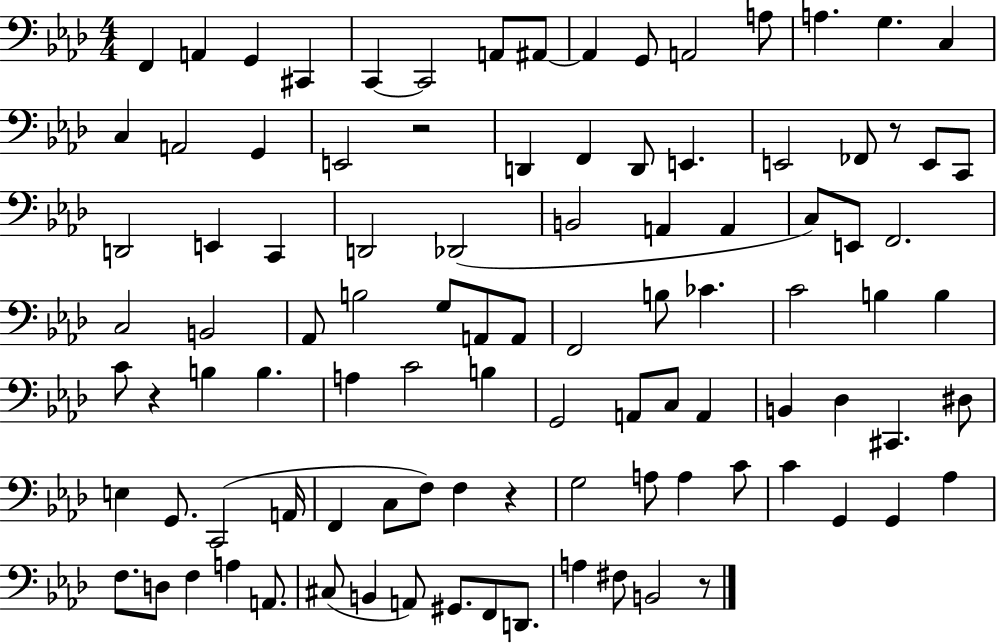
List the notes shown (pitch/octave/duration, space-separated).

F2/q A2/q G2/q C#2/q C2/q C2/h A2/e A#2/e A#2/q G2/e A2/h A3/e A3/q. G3/q. C3/q C3/q A2/h G2/q E2/h R/h D2/q F2/q D2/e E2/q. E2/h Fb2/e R/e E2/e C2/e D2/h E2/q C2/q D2/h Db2/h B2/h A2/q A2/q C3/e E2/e F2/h. C3/h B2/h Ab2/e B3/h G3/e A2/e A2/e F2/h B3/e Cb4/q. C4/h B3/q B3/q C4/e R/q B3/q B3/q. A3/q C4/h B3/q G2/h A2/e C3/e A2/q B2/q Db3/q C#2/q. D#3/e E3/q G2/e. C2/h A2/s F2/q C3/e F3/e F3/q R/q G3/h A3/e A3/q C4/e C4/q G2/q G2/q Ab3/q F3/e. D3/e F3/q A3/q A2/e. C#3/e B2/q A2/e G#2/e. F2/e D2/e. A3/q F#3/e B2/h R/e